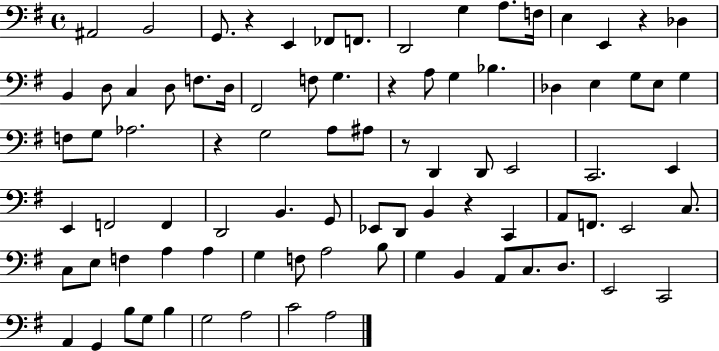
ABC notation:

X:1
T:
M:C
L:1/8
K:G clef=bass
^A,,4 B,,4 | G,,3/2 z2 E,,2 _F,, =F,,3/2 | D,,4 G,2 A,3/2 =F,/2 | E,2 E,,2 z2 _D,2 |
B,,2 D, C,2 D, =F,3/2 D,/2 | F,,4 =F, G,3 | z2 A, G,2 _B,3 | _D,2 E,2 G, E, G,2 |
=F, G, _A,6 | z2 G,4 A, ^A, | z D,,2 D,, E,,4 | C,,6 E,,2 |
E,,2 =F,,4 =F,,2 | D,,4 B,,3 G,, | _E,, D,, B,,2 z2 C,,2 | A,, =F,,3/2 E,,4 C,3/2 |
C, E, =F,2 A,2 A,2 | G,2 =F, A,4 B, | G,2 B,,2 A,, C,3/2 D,3/2 | E,,4 C,,4 |
A,,2 G,,2 B, G, B,2 | G,4 A,4 | C4 A,4 |]